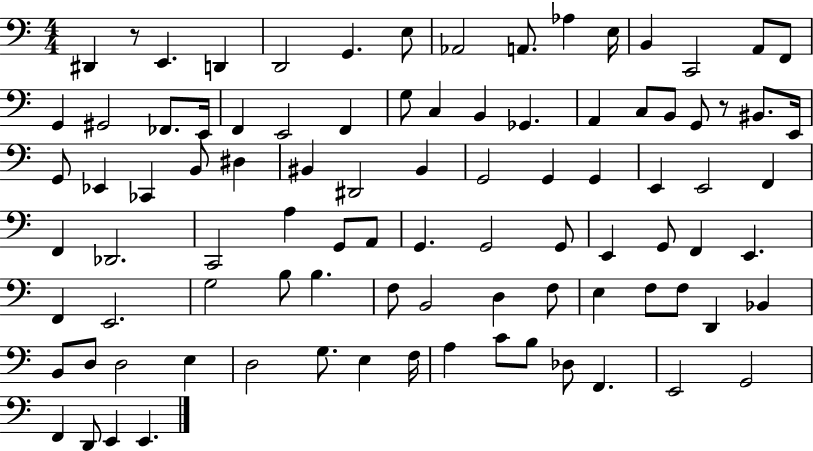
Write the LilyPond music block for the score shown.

{
  \clef bass
  \numericTimeSignature
  \time 4/4
  \key c \major
  dis,4 r8 e,4. d,4 | d,2 g,4. e8 | aes,2 a,8. aes4 e16 | b,4 c,2 a,8 f,8 | \break g,4 gis,2 fes,8. e,16 | f,4 e,2 f,4 | g8 c4 b,4 ges,4. | a,4 c8 b,8 g,8 r8 bis,8. e,16 | \break g,8 ees,4 ces,4 b,8 dis4 | bis,4 dis,2 bis,4 | g,2 g,4 g,4 | e,4 e,2 f,4 | \break f,4 des,2. | c,2 a4 g,8 a,8 | g,4. g,2 g,8 | e,4 g,8 f,4 e,4. | \break f,4 e,2. | g2 b8 b4. | f8 b,2 d4 f8 | e4 f8 f8 d,4 bes,4 | \break b,8 d8 d2 e4 | d2 g8. e4 f16 | a4 c'8 b8 des8 f,4. | e,2 g,2 | \break f,4 d,8 e,4 e,4. | \bar "|."
}